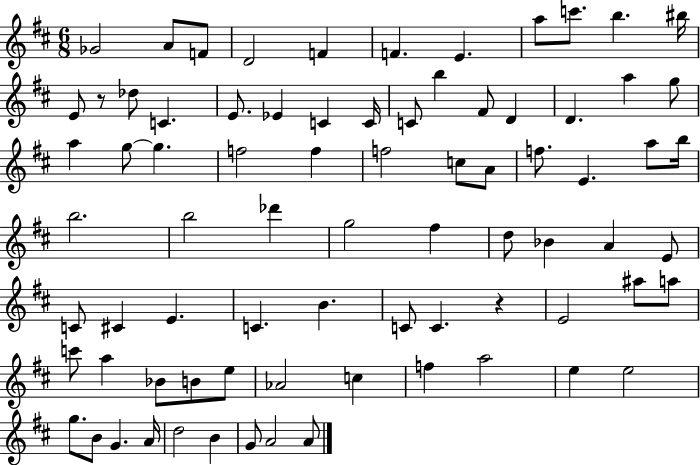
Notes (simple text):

Gb4/h A4/e F4/e D4/h F4/q F4/q. E4/q. A5/e C6/e. B5/q. B#5/s E4/e R/e Db5/e C4/q. E4/e. Eb4/q C4/q C4/s C4/e B5/q F#4/e D4/q D4/q. A5/q G5/e A5/q G5/e G5/q. F5/h F5/q F5/h C5/e A4/e F5/e. E4/q. A5/e B5/s B5/h. B5/h Db6/q G5/h F#5/q D5/e Bb4/q A4/q E4/e C4/e C#4/q E4/q. C4/q. B4/q. C4/e C4/q. R/q E4/h A#5/e A5/e C6/e A5/q Bb4/e B4/e E5/e Ab4/h C5/q F5/q A5/h E5/q E5/h G5/e. B4/e G4/q. A4/s D5/h B4/q G4/e A4/h A4/e